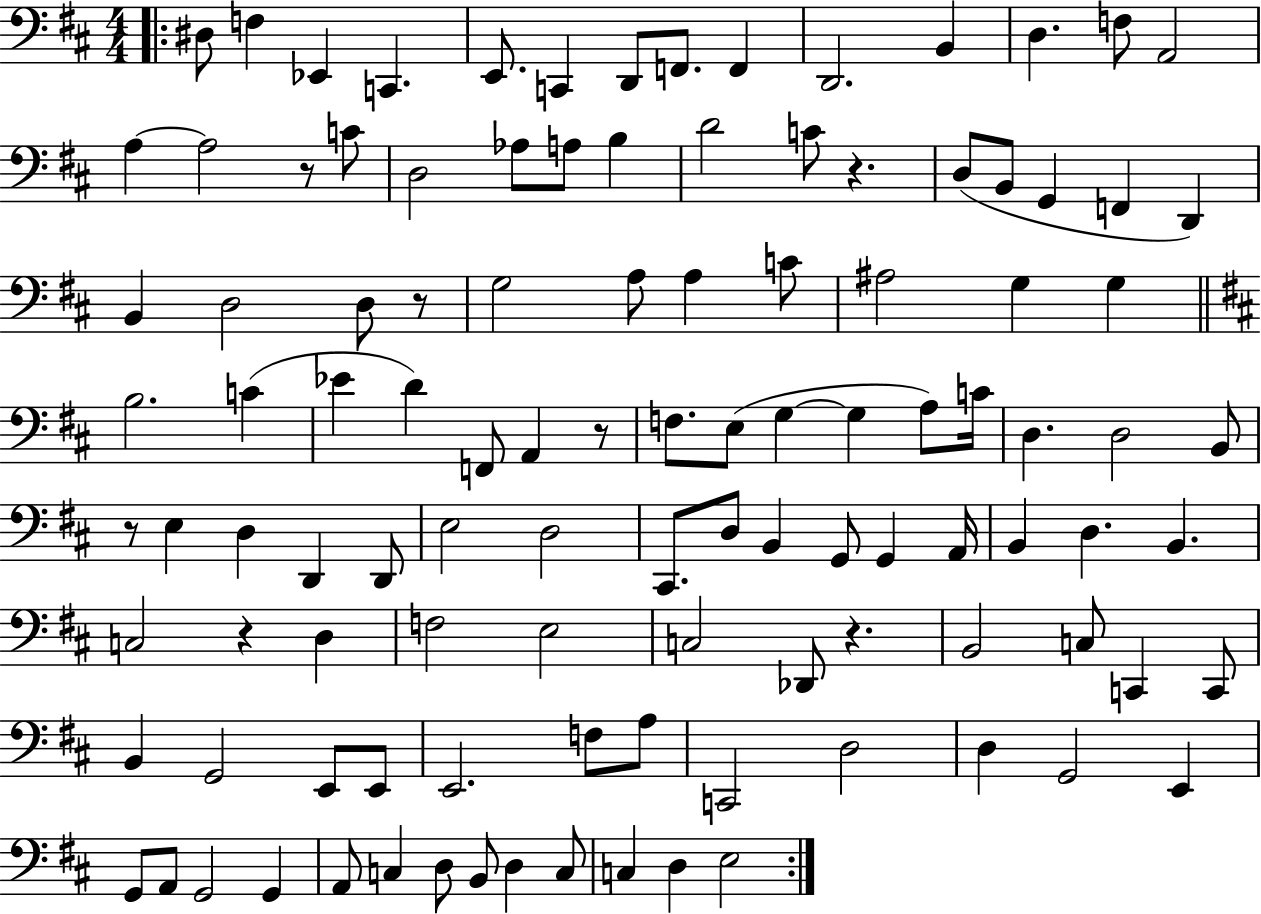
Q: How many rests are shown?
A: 7